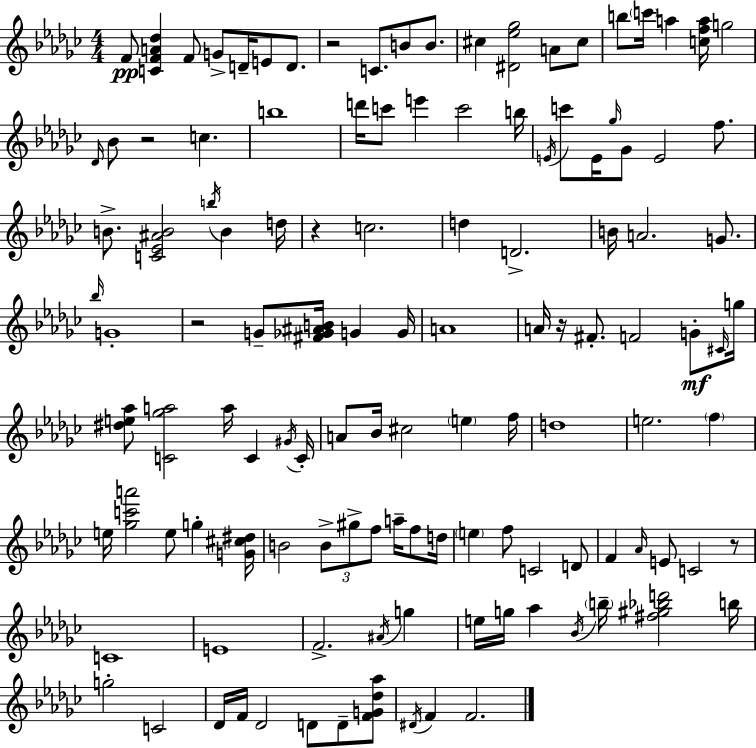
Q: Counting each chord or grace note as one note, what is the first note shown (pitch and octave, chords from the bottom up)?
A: F4